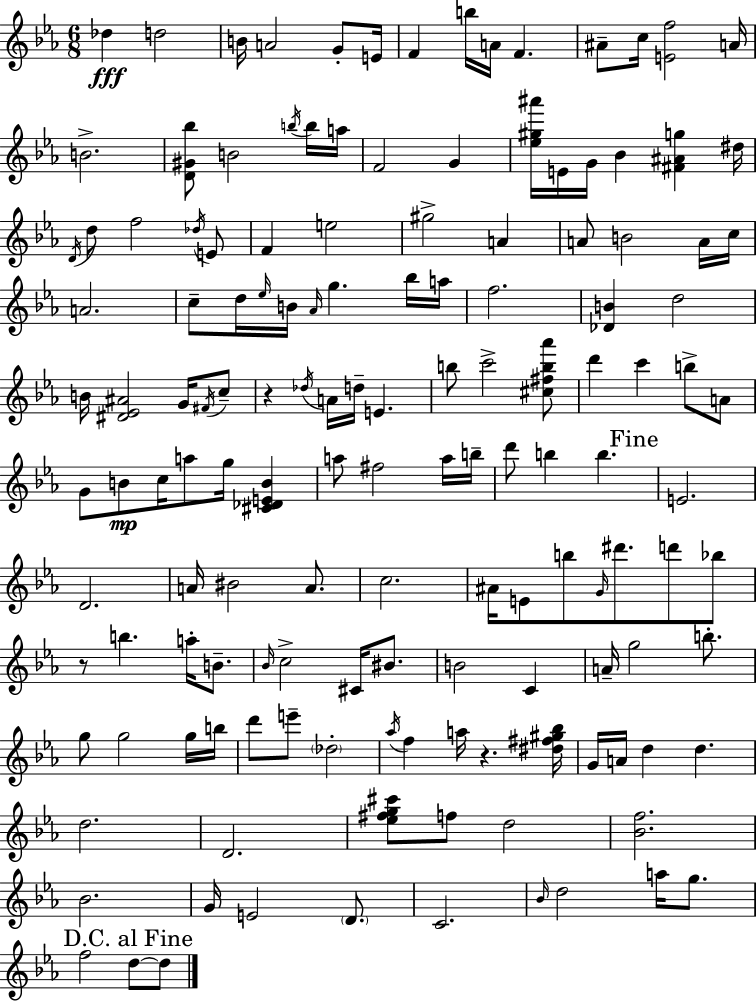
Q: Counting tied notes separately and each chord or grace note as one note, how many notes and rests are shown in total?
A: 143